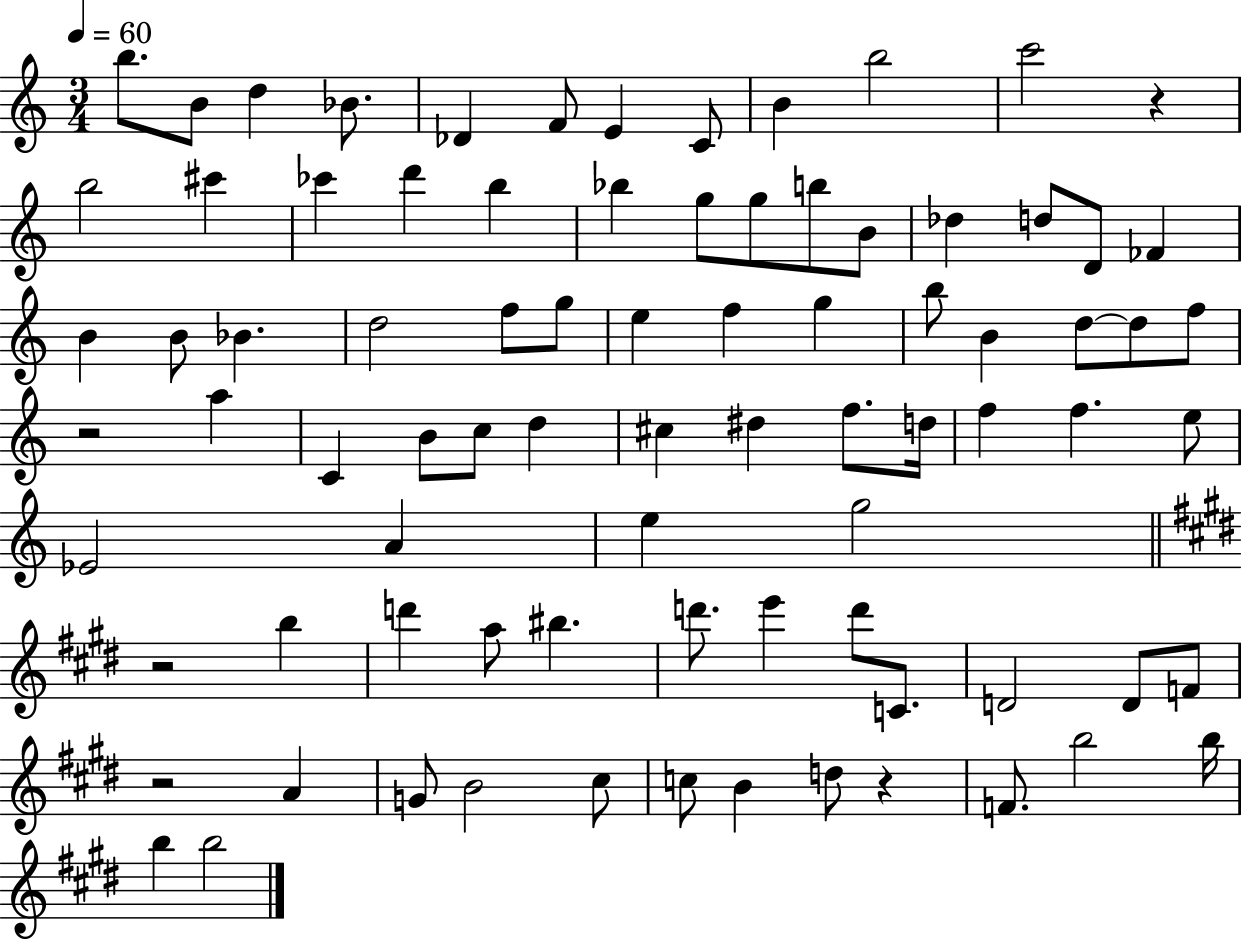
{
  \clef treble
  \numericTimeSignature
  \time 3/4
  \key c \major
  \tempo 4 = 60
  b''8. b'8 d''4 bes'8. | des'4 f'8 e'4 c'8 | b'4 b''2 | c'''2 r4 | \break b''2 cis'''4 | ces'''4 d'''4 b''4 | bes''4 g''8 g''8 b''8 b'8 | des''4 d''8 d'8 fes'4 | \break b'4 b'8 bes'4. | d''2 f''8 g''8 | e''4 f''4 g''4 | b''8 b'4 d''8~ d''8 f''8 | \break r2 a''4 | c'4 b'8 c''8 d''4 | cis''4 dis''4 f''8. d''16 | f''4 f''4. e''8 | \break ees'2 a'4 | e''4 g''2 | \bar "||" \break \key e \major r2 b''4 | d'''4 a''8 bis''4. | d'''8. e'''4 d'''8 c'8. | d'2 d'8 f'8 | \break r2 a'4 | g'8 b'2 cis''8 | c''8 b'4 d''8 r4 | f'8. b''2 b''16 | \break b''4 b''2 | \bar "|."
}